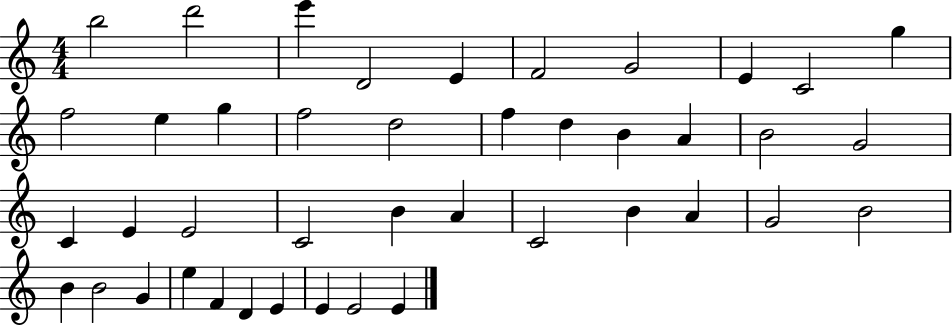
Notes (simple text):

B5/h D6/h E6/q D4/h E4/q F4/h G4/h E4/q C4/h G5/q F5/h E5/q G5/q F5/h D5/h F5/q D5/q B4/q A4/q B4/h G4/h C4/q E4/q E4/h C4/h B4/q A4/q C4/h B4/q A4/q G4/h B4/h B4/q B4/h G4/q E5/q F4/q D4/q E4/q E4/q E4/h E4/q